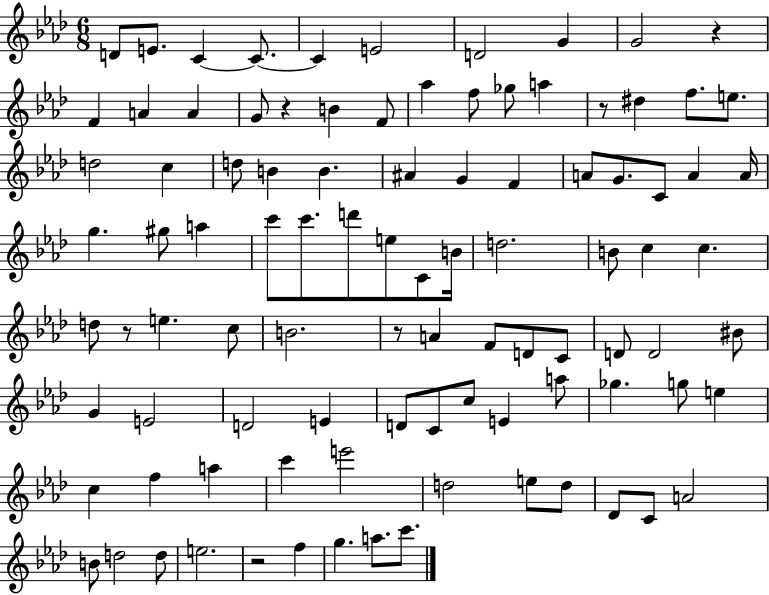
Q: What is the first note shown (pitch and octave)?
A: D4